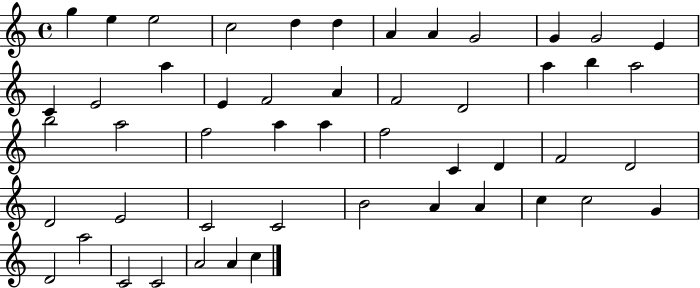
{
  \clef treble
  \time 4/4
  \defaultTimeSignature
  \key c \major
  g''4 e''4 e''2 | c''2 d''4 d''4 | a'4 a'4 g'2 | g'4 g'2 e'4 | \break c'4 e'2 a''4 | e'4 f'2 a'4 | f'2 d'2 | a''4 b''4 a''2 | \break b''2 a''2 | f''2 a''4 a''4 | f''2 c'4 d'4 | f'2 d'2 | \break d'2 e'2 | c'2 c'2 | b'2 a'4 a'4 | c''4 c''2 g'4 | \break d'2 a''2 | c'2 c'2 | a'2 a'4 c''4 | \bar "|."
}